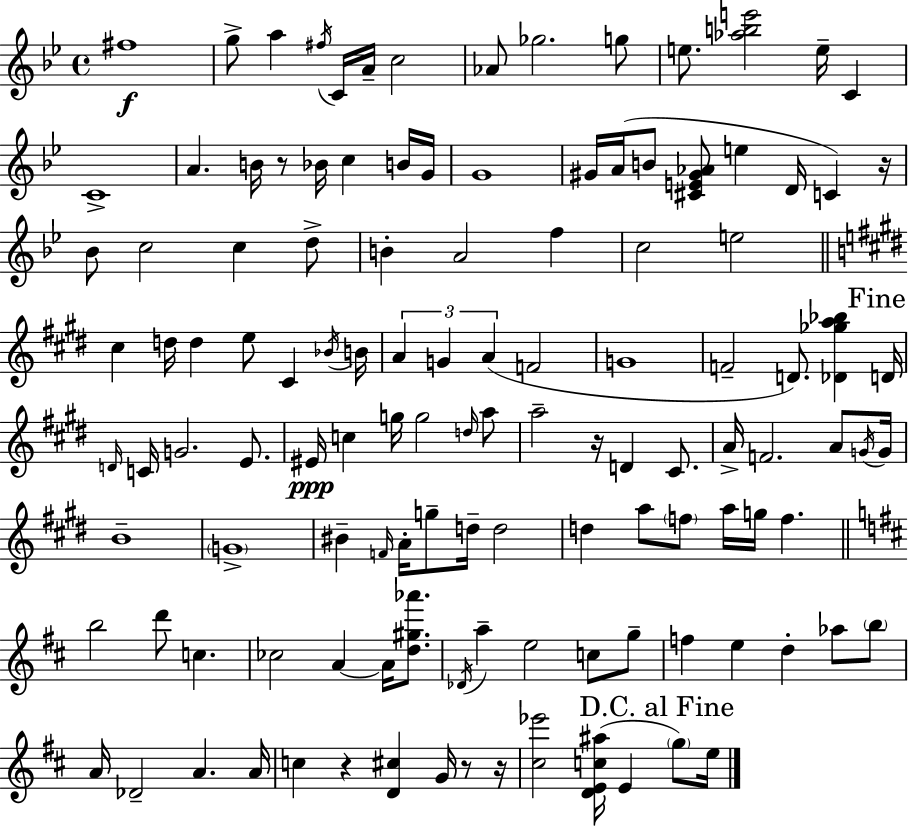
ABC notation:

X:1
T:
M:C
L:1/8
K:Bb
!f!^f8 | !accent!g a2 {/^f/2} C/2 !tenuto!A/2 c4 | _A _g6 =g | =e3/2 [_a=b=e']4 !tenuto!=e/2 C2 |
!accent!C8 | A3 =B/2 z _B/2 c2 =B/2 G/2 | G8 | ^G/2 (A/2 =B [^C=E^G_A] =e2 D/2 =C2) z/2 |
B c4 c2 !accent!d | .=B2 A4 f2 | c4 =e4 ||
K:E
c2 =d/2 =d2 e C2 {/_B/2} =B/2 | (3A2 =G2 (A2 =F4 | =G8 | !tenuto!=F4 =D3/2) [_D_ga_b]2 =D/2 "^Fine"|
{=D/2} =C/2 =G6 E3/2 | !ppp!^E/2 =c2 =g/2 =g4 {=d/2} a | !tenuto!a4 z/2 =D2 C3/2 | !accent!A/2 =F6 A {/=G/2} =G/2 |
!tenuto!B8 | !accent!=G8 | !tenuto!^B2 {=F/2} .A/2 !tenuto!=g !tenuto!=d/2 =d4 | =d2 a =f a/2 =g/2 =f3 ||
K:Bm
b4 d' =c3 | _c4 A2- A/2 [d^g_a']3/2 | {/_D/2} !tenuto!a2 e4 =c !tenuto!g | =f2 e2 .d2 _a b |
A/2 !tenuto!_D4 A3 A/2 | =c2 z2 [D^c]2 G/2 z z/2 | [c_e']4 ([D=E=c^a]/2 =E2 g) =e/2 "^D.C. al Fine"|]